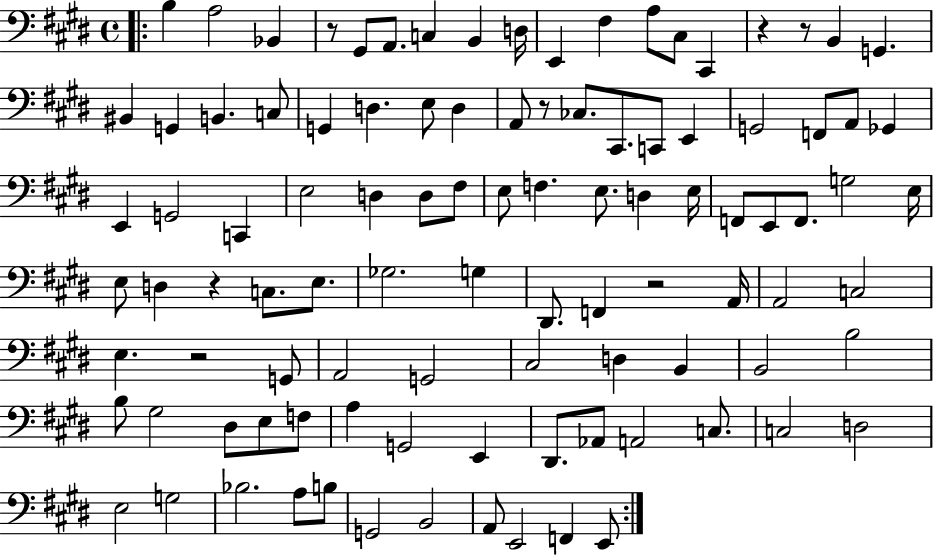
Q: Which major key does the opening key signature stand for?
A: E major